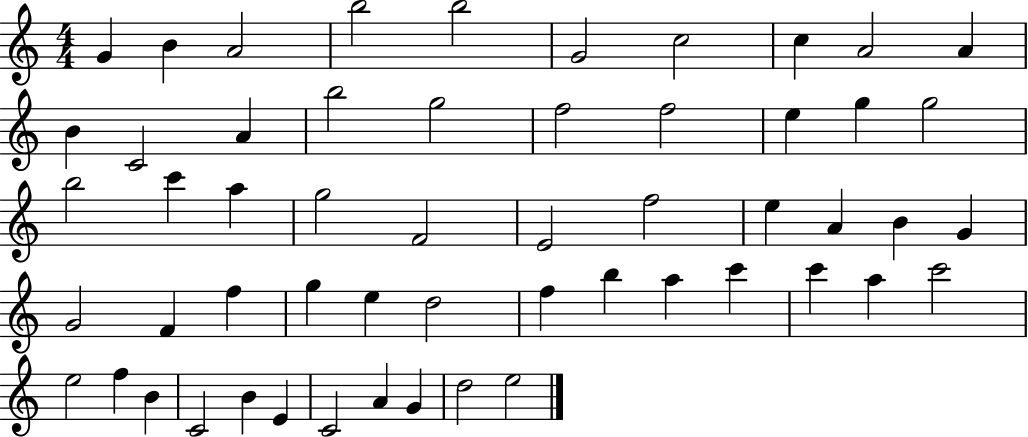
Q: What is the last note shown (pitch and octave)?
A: E5